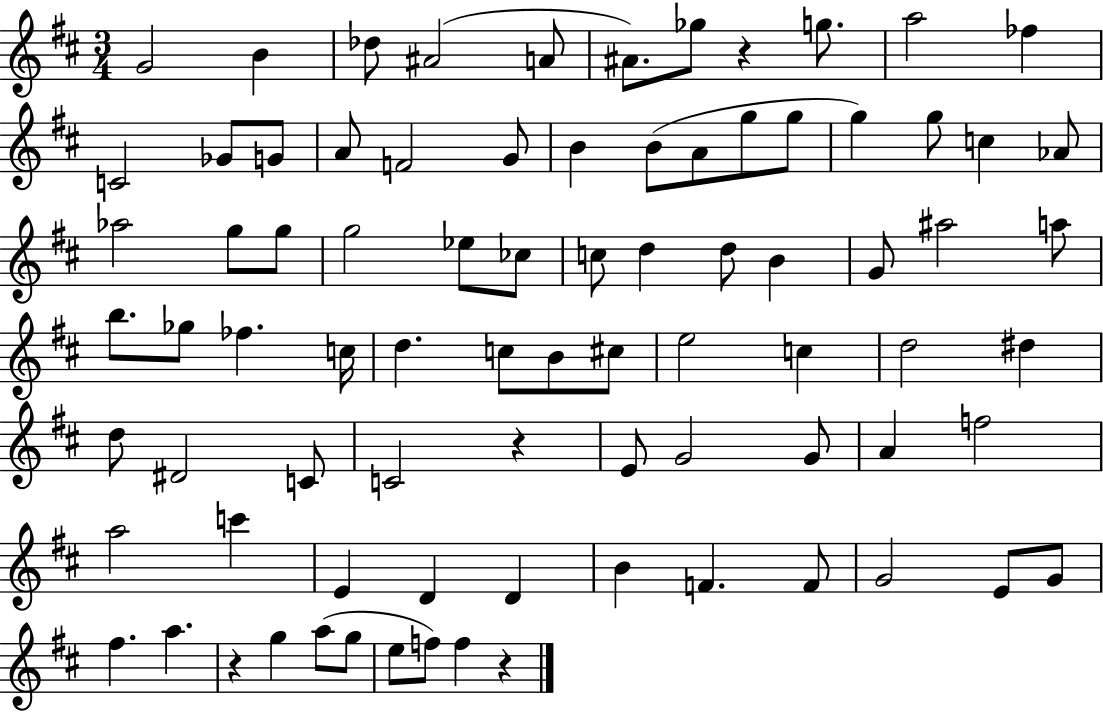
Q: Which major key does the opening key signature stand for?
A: D major